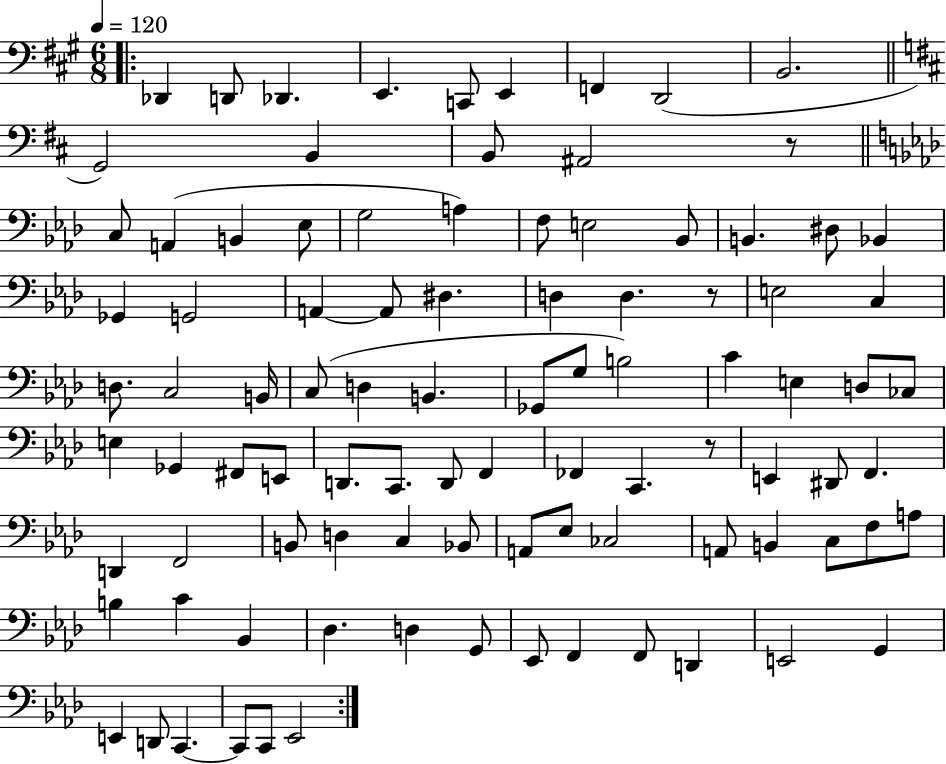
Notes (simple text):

Db2/q D2/e Db2/q. E2/q. C2/e E2/q F2/q D2/h B2/h. G2/h B2/q B2/e A#2/h R/e C3/e A2/q B2/q Eb3/e G3/h A3/q F3/e E3/h Bb2/e B2/q. D#3/e Bb2/q Gb2/q G2/h A2/q A2/e D#3/q. D3/q D3/q. R/e E3/h C3/q D3/e. C3/h B2/s C3/e D3/q B2/q. Gb2/e G3/e B3/h C4/q E3/q D3/e Cb3/e E3/q Gb2/q F#2/e E2/e D2/e. C2/e. D2/e F2/q Fb2/q C2/q. R/e E2/q D#2/e F2/q. D2/q F2/h B2/e D3/q C3/q Bb2/e A2/e Eb3/e Cb3/h A2/e B2/q C3/e F3/e A3/e B3/q C4/q Bb2/q Db3/q. D3/q G2/e Eb2/e F2/q F2/e D2/q E2/h G2/q E2/q D2/e C2/q. C2/e C2/e Eb2/h